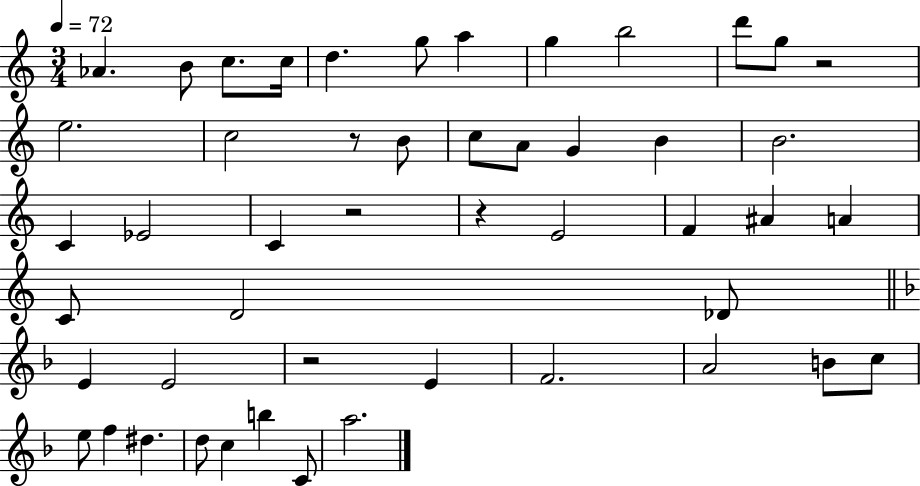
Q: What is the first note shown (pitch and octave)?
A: Ab4